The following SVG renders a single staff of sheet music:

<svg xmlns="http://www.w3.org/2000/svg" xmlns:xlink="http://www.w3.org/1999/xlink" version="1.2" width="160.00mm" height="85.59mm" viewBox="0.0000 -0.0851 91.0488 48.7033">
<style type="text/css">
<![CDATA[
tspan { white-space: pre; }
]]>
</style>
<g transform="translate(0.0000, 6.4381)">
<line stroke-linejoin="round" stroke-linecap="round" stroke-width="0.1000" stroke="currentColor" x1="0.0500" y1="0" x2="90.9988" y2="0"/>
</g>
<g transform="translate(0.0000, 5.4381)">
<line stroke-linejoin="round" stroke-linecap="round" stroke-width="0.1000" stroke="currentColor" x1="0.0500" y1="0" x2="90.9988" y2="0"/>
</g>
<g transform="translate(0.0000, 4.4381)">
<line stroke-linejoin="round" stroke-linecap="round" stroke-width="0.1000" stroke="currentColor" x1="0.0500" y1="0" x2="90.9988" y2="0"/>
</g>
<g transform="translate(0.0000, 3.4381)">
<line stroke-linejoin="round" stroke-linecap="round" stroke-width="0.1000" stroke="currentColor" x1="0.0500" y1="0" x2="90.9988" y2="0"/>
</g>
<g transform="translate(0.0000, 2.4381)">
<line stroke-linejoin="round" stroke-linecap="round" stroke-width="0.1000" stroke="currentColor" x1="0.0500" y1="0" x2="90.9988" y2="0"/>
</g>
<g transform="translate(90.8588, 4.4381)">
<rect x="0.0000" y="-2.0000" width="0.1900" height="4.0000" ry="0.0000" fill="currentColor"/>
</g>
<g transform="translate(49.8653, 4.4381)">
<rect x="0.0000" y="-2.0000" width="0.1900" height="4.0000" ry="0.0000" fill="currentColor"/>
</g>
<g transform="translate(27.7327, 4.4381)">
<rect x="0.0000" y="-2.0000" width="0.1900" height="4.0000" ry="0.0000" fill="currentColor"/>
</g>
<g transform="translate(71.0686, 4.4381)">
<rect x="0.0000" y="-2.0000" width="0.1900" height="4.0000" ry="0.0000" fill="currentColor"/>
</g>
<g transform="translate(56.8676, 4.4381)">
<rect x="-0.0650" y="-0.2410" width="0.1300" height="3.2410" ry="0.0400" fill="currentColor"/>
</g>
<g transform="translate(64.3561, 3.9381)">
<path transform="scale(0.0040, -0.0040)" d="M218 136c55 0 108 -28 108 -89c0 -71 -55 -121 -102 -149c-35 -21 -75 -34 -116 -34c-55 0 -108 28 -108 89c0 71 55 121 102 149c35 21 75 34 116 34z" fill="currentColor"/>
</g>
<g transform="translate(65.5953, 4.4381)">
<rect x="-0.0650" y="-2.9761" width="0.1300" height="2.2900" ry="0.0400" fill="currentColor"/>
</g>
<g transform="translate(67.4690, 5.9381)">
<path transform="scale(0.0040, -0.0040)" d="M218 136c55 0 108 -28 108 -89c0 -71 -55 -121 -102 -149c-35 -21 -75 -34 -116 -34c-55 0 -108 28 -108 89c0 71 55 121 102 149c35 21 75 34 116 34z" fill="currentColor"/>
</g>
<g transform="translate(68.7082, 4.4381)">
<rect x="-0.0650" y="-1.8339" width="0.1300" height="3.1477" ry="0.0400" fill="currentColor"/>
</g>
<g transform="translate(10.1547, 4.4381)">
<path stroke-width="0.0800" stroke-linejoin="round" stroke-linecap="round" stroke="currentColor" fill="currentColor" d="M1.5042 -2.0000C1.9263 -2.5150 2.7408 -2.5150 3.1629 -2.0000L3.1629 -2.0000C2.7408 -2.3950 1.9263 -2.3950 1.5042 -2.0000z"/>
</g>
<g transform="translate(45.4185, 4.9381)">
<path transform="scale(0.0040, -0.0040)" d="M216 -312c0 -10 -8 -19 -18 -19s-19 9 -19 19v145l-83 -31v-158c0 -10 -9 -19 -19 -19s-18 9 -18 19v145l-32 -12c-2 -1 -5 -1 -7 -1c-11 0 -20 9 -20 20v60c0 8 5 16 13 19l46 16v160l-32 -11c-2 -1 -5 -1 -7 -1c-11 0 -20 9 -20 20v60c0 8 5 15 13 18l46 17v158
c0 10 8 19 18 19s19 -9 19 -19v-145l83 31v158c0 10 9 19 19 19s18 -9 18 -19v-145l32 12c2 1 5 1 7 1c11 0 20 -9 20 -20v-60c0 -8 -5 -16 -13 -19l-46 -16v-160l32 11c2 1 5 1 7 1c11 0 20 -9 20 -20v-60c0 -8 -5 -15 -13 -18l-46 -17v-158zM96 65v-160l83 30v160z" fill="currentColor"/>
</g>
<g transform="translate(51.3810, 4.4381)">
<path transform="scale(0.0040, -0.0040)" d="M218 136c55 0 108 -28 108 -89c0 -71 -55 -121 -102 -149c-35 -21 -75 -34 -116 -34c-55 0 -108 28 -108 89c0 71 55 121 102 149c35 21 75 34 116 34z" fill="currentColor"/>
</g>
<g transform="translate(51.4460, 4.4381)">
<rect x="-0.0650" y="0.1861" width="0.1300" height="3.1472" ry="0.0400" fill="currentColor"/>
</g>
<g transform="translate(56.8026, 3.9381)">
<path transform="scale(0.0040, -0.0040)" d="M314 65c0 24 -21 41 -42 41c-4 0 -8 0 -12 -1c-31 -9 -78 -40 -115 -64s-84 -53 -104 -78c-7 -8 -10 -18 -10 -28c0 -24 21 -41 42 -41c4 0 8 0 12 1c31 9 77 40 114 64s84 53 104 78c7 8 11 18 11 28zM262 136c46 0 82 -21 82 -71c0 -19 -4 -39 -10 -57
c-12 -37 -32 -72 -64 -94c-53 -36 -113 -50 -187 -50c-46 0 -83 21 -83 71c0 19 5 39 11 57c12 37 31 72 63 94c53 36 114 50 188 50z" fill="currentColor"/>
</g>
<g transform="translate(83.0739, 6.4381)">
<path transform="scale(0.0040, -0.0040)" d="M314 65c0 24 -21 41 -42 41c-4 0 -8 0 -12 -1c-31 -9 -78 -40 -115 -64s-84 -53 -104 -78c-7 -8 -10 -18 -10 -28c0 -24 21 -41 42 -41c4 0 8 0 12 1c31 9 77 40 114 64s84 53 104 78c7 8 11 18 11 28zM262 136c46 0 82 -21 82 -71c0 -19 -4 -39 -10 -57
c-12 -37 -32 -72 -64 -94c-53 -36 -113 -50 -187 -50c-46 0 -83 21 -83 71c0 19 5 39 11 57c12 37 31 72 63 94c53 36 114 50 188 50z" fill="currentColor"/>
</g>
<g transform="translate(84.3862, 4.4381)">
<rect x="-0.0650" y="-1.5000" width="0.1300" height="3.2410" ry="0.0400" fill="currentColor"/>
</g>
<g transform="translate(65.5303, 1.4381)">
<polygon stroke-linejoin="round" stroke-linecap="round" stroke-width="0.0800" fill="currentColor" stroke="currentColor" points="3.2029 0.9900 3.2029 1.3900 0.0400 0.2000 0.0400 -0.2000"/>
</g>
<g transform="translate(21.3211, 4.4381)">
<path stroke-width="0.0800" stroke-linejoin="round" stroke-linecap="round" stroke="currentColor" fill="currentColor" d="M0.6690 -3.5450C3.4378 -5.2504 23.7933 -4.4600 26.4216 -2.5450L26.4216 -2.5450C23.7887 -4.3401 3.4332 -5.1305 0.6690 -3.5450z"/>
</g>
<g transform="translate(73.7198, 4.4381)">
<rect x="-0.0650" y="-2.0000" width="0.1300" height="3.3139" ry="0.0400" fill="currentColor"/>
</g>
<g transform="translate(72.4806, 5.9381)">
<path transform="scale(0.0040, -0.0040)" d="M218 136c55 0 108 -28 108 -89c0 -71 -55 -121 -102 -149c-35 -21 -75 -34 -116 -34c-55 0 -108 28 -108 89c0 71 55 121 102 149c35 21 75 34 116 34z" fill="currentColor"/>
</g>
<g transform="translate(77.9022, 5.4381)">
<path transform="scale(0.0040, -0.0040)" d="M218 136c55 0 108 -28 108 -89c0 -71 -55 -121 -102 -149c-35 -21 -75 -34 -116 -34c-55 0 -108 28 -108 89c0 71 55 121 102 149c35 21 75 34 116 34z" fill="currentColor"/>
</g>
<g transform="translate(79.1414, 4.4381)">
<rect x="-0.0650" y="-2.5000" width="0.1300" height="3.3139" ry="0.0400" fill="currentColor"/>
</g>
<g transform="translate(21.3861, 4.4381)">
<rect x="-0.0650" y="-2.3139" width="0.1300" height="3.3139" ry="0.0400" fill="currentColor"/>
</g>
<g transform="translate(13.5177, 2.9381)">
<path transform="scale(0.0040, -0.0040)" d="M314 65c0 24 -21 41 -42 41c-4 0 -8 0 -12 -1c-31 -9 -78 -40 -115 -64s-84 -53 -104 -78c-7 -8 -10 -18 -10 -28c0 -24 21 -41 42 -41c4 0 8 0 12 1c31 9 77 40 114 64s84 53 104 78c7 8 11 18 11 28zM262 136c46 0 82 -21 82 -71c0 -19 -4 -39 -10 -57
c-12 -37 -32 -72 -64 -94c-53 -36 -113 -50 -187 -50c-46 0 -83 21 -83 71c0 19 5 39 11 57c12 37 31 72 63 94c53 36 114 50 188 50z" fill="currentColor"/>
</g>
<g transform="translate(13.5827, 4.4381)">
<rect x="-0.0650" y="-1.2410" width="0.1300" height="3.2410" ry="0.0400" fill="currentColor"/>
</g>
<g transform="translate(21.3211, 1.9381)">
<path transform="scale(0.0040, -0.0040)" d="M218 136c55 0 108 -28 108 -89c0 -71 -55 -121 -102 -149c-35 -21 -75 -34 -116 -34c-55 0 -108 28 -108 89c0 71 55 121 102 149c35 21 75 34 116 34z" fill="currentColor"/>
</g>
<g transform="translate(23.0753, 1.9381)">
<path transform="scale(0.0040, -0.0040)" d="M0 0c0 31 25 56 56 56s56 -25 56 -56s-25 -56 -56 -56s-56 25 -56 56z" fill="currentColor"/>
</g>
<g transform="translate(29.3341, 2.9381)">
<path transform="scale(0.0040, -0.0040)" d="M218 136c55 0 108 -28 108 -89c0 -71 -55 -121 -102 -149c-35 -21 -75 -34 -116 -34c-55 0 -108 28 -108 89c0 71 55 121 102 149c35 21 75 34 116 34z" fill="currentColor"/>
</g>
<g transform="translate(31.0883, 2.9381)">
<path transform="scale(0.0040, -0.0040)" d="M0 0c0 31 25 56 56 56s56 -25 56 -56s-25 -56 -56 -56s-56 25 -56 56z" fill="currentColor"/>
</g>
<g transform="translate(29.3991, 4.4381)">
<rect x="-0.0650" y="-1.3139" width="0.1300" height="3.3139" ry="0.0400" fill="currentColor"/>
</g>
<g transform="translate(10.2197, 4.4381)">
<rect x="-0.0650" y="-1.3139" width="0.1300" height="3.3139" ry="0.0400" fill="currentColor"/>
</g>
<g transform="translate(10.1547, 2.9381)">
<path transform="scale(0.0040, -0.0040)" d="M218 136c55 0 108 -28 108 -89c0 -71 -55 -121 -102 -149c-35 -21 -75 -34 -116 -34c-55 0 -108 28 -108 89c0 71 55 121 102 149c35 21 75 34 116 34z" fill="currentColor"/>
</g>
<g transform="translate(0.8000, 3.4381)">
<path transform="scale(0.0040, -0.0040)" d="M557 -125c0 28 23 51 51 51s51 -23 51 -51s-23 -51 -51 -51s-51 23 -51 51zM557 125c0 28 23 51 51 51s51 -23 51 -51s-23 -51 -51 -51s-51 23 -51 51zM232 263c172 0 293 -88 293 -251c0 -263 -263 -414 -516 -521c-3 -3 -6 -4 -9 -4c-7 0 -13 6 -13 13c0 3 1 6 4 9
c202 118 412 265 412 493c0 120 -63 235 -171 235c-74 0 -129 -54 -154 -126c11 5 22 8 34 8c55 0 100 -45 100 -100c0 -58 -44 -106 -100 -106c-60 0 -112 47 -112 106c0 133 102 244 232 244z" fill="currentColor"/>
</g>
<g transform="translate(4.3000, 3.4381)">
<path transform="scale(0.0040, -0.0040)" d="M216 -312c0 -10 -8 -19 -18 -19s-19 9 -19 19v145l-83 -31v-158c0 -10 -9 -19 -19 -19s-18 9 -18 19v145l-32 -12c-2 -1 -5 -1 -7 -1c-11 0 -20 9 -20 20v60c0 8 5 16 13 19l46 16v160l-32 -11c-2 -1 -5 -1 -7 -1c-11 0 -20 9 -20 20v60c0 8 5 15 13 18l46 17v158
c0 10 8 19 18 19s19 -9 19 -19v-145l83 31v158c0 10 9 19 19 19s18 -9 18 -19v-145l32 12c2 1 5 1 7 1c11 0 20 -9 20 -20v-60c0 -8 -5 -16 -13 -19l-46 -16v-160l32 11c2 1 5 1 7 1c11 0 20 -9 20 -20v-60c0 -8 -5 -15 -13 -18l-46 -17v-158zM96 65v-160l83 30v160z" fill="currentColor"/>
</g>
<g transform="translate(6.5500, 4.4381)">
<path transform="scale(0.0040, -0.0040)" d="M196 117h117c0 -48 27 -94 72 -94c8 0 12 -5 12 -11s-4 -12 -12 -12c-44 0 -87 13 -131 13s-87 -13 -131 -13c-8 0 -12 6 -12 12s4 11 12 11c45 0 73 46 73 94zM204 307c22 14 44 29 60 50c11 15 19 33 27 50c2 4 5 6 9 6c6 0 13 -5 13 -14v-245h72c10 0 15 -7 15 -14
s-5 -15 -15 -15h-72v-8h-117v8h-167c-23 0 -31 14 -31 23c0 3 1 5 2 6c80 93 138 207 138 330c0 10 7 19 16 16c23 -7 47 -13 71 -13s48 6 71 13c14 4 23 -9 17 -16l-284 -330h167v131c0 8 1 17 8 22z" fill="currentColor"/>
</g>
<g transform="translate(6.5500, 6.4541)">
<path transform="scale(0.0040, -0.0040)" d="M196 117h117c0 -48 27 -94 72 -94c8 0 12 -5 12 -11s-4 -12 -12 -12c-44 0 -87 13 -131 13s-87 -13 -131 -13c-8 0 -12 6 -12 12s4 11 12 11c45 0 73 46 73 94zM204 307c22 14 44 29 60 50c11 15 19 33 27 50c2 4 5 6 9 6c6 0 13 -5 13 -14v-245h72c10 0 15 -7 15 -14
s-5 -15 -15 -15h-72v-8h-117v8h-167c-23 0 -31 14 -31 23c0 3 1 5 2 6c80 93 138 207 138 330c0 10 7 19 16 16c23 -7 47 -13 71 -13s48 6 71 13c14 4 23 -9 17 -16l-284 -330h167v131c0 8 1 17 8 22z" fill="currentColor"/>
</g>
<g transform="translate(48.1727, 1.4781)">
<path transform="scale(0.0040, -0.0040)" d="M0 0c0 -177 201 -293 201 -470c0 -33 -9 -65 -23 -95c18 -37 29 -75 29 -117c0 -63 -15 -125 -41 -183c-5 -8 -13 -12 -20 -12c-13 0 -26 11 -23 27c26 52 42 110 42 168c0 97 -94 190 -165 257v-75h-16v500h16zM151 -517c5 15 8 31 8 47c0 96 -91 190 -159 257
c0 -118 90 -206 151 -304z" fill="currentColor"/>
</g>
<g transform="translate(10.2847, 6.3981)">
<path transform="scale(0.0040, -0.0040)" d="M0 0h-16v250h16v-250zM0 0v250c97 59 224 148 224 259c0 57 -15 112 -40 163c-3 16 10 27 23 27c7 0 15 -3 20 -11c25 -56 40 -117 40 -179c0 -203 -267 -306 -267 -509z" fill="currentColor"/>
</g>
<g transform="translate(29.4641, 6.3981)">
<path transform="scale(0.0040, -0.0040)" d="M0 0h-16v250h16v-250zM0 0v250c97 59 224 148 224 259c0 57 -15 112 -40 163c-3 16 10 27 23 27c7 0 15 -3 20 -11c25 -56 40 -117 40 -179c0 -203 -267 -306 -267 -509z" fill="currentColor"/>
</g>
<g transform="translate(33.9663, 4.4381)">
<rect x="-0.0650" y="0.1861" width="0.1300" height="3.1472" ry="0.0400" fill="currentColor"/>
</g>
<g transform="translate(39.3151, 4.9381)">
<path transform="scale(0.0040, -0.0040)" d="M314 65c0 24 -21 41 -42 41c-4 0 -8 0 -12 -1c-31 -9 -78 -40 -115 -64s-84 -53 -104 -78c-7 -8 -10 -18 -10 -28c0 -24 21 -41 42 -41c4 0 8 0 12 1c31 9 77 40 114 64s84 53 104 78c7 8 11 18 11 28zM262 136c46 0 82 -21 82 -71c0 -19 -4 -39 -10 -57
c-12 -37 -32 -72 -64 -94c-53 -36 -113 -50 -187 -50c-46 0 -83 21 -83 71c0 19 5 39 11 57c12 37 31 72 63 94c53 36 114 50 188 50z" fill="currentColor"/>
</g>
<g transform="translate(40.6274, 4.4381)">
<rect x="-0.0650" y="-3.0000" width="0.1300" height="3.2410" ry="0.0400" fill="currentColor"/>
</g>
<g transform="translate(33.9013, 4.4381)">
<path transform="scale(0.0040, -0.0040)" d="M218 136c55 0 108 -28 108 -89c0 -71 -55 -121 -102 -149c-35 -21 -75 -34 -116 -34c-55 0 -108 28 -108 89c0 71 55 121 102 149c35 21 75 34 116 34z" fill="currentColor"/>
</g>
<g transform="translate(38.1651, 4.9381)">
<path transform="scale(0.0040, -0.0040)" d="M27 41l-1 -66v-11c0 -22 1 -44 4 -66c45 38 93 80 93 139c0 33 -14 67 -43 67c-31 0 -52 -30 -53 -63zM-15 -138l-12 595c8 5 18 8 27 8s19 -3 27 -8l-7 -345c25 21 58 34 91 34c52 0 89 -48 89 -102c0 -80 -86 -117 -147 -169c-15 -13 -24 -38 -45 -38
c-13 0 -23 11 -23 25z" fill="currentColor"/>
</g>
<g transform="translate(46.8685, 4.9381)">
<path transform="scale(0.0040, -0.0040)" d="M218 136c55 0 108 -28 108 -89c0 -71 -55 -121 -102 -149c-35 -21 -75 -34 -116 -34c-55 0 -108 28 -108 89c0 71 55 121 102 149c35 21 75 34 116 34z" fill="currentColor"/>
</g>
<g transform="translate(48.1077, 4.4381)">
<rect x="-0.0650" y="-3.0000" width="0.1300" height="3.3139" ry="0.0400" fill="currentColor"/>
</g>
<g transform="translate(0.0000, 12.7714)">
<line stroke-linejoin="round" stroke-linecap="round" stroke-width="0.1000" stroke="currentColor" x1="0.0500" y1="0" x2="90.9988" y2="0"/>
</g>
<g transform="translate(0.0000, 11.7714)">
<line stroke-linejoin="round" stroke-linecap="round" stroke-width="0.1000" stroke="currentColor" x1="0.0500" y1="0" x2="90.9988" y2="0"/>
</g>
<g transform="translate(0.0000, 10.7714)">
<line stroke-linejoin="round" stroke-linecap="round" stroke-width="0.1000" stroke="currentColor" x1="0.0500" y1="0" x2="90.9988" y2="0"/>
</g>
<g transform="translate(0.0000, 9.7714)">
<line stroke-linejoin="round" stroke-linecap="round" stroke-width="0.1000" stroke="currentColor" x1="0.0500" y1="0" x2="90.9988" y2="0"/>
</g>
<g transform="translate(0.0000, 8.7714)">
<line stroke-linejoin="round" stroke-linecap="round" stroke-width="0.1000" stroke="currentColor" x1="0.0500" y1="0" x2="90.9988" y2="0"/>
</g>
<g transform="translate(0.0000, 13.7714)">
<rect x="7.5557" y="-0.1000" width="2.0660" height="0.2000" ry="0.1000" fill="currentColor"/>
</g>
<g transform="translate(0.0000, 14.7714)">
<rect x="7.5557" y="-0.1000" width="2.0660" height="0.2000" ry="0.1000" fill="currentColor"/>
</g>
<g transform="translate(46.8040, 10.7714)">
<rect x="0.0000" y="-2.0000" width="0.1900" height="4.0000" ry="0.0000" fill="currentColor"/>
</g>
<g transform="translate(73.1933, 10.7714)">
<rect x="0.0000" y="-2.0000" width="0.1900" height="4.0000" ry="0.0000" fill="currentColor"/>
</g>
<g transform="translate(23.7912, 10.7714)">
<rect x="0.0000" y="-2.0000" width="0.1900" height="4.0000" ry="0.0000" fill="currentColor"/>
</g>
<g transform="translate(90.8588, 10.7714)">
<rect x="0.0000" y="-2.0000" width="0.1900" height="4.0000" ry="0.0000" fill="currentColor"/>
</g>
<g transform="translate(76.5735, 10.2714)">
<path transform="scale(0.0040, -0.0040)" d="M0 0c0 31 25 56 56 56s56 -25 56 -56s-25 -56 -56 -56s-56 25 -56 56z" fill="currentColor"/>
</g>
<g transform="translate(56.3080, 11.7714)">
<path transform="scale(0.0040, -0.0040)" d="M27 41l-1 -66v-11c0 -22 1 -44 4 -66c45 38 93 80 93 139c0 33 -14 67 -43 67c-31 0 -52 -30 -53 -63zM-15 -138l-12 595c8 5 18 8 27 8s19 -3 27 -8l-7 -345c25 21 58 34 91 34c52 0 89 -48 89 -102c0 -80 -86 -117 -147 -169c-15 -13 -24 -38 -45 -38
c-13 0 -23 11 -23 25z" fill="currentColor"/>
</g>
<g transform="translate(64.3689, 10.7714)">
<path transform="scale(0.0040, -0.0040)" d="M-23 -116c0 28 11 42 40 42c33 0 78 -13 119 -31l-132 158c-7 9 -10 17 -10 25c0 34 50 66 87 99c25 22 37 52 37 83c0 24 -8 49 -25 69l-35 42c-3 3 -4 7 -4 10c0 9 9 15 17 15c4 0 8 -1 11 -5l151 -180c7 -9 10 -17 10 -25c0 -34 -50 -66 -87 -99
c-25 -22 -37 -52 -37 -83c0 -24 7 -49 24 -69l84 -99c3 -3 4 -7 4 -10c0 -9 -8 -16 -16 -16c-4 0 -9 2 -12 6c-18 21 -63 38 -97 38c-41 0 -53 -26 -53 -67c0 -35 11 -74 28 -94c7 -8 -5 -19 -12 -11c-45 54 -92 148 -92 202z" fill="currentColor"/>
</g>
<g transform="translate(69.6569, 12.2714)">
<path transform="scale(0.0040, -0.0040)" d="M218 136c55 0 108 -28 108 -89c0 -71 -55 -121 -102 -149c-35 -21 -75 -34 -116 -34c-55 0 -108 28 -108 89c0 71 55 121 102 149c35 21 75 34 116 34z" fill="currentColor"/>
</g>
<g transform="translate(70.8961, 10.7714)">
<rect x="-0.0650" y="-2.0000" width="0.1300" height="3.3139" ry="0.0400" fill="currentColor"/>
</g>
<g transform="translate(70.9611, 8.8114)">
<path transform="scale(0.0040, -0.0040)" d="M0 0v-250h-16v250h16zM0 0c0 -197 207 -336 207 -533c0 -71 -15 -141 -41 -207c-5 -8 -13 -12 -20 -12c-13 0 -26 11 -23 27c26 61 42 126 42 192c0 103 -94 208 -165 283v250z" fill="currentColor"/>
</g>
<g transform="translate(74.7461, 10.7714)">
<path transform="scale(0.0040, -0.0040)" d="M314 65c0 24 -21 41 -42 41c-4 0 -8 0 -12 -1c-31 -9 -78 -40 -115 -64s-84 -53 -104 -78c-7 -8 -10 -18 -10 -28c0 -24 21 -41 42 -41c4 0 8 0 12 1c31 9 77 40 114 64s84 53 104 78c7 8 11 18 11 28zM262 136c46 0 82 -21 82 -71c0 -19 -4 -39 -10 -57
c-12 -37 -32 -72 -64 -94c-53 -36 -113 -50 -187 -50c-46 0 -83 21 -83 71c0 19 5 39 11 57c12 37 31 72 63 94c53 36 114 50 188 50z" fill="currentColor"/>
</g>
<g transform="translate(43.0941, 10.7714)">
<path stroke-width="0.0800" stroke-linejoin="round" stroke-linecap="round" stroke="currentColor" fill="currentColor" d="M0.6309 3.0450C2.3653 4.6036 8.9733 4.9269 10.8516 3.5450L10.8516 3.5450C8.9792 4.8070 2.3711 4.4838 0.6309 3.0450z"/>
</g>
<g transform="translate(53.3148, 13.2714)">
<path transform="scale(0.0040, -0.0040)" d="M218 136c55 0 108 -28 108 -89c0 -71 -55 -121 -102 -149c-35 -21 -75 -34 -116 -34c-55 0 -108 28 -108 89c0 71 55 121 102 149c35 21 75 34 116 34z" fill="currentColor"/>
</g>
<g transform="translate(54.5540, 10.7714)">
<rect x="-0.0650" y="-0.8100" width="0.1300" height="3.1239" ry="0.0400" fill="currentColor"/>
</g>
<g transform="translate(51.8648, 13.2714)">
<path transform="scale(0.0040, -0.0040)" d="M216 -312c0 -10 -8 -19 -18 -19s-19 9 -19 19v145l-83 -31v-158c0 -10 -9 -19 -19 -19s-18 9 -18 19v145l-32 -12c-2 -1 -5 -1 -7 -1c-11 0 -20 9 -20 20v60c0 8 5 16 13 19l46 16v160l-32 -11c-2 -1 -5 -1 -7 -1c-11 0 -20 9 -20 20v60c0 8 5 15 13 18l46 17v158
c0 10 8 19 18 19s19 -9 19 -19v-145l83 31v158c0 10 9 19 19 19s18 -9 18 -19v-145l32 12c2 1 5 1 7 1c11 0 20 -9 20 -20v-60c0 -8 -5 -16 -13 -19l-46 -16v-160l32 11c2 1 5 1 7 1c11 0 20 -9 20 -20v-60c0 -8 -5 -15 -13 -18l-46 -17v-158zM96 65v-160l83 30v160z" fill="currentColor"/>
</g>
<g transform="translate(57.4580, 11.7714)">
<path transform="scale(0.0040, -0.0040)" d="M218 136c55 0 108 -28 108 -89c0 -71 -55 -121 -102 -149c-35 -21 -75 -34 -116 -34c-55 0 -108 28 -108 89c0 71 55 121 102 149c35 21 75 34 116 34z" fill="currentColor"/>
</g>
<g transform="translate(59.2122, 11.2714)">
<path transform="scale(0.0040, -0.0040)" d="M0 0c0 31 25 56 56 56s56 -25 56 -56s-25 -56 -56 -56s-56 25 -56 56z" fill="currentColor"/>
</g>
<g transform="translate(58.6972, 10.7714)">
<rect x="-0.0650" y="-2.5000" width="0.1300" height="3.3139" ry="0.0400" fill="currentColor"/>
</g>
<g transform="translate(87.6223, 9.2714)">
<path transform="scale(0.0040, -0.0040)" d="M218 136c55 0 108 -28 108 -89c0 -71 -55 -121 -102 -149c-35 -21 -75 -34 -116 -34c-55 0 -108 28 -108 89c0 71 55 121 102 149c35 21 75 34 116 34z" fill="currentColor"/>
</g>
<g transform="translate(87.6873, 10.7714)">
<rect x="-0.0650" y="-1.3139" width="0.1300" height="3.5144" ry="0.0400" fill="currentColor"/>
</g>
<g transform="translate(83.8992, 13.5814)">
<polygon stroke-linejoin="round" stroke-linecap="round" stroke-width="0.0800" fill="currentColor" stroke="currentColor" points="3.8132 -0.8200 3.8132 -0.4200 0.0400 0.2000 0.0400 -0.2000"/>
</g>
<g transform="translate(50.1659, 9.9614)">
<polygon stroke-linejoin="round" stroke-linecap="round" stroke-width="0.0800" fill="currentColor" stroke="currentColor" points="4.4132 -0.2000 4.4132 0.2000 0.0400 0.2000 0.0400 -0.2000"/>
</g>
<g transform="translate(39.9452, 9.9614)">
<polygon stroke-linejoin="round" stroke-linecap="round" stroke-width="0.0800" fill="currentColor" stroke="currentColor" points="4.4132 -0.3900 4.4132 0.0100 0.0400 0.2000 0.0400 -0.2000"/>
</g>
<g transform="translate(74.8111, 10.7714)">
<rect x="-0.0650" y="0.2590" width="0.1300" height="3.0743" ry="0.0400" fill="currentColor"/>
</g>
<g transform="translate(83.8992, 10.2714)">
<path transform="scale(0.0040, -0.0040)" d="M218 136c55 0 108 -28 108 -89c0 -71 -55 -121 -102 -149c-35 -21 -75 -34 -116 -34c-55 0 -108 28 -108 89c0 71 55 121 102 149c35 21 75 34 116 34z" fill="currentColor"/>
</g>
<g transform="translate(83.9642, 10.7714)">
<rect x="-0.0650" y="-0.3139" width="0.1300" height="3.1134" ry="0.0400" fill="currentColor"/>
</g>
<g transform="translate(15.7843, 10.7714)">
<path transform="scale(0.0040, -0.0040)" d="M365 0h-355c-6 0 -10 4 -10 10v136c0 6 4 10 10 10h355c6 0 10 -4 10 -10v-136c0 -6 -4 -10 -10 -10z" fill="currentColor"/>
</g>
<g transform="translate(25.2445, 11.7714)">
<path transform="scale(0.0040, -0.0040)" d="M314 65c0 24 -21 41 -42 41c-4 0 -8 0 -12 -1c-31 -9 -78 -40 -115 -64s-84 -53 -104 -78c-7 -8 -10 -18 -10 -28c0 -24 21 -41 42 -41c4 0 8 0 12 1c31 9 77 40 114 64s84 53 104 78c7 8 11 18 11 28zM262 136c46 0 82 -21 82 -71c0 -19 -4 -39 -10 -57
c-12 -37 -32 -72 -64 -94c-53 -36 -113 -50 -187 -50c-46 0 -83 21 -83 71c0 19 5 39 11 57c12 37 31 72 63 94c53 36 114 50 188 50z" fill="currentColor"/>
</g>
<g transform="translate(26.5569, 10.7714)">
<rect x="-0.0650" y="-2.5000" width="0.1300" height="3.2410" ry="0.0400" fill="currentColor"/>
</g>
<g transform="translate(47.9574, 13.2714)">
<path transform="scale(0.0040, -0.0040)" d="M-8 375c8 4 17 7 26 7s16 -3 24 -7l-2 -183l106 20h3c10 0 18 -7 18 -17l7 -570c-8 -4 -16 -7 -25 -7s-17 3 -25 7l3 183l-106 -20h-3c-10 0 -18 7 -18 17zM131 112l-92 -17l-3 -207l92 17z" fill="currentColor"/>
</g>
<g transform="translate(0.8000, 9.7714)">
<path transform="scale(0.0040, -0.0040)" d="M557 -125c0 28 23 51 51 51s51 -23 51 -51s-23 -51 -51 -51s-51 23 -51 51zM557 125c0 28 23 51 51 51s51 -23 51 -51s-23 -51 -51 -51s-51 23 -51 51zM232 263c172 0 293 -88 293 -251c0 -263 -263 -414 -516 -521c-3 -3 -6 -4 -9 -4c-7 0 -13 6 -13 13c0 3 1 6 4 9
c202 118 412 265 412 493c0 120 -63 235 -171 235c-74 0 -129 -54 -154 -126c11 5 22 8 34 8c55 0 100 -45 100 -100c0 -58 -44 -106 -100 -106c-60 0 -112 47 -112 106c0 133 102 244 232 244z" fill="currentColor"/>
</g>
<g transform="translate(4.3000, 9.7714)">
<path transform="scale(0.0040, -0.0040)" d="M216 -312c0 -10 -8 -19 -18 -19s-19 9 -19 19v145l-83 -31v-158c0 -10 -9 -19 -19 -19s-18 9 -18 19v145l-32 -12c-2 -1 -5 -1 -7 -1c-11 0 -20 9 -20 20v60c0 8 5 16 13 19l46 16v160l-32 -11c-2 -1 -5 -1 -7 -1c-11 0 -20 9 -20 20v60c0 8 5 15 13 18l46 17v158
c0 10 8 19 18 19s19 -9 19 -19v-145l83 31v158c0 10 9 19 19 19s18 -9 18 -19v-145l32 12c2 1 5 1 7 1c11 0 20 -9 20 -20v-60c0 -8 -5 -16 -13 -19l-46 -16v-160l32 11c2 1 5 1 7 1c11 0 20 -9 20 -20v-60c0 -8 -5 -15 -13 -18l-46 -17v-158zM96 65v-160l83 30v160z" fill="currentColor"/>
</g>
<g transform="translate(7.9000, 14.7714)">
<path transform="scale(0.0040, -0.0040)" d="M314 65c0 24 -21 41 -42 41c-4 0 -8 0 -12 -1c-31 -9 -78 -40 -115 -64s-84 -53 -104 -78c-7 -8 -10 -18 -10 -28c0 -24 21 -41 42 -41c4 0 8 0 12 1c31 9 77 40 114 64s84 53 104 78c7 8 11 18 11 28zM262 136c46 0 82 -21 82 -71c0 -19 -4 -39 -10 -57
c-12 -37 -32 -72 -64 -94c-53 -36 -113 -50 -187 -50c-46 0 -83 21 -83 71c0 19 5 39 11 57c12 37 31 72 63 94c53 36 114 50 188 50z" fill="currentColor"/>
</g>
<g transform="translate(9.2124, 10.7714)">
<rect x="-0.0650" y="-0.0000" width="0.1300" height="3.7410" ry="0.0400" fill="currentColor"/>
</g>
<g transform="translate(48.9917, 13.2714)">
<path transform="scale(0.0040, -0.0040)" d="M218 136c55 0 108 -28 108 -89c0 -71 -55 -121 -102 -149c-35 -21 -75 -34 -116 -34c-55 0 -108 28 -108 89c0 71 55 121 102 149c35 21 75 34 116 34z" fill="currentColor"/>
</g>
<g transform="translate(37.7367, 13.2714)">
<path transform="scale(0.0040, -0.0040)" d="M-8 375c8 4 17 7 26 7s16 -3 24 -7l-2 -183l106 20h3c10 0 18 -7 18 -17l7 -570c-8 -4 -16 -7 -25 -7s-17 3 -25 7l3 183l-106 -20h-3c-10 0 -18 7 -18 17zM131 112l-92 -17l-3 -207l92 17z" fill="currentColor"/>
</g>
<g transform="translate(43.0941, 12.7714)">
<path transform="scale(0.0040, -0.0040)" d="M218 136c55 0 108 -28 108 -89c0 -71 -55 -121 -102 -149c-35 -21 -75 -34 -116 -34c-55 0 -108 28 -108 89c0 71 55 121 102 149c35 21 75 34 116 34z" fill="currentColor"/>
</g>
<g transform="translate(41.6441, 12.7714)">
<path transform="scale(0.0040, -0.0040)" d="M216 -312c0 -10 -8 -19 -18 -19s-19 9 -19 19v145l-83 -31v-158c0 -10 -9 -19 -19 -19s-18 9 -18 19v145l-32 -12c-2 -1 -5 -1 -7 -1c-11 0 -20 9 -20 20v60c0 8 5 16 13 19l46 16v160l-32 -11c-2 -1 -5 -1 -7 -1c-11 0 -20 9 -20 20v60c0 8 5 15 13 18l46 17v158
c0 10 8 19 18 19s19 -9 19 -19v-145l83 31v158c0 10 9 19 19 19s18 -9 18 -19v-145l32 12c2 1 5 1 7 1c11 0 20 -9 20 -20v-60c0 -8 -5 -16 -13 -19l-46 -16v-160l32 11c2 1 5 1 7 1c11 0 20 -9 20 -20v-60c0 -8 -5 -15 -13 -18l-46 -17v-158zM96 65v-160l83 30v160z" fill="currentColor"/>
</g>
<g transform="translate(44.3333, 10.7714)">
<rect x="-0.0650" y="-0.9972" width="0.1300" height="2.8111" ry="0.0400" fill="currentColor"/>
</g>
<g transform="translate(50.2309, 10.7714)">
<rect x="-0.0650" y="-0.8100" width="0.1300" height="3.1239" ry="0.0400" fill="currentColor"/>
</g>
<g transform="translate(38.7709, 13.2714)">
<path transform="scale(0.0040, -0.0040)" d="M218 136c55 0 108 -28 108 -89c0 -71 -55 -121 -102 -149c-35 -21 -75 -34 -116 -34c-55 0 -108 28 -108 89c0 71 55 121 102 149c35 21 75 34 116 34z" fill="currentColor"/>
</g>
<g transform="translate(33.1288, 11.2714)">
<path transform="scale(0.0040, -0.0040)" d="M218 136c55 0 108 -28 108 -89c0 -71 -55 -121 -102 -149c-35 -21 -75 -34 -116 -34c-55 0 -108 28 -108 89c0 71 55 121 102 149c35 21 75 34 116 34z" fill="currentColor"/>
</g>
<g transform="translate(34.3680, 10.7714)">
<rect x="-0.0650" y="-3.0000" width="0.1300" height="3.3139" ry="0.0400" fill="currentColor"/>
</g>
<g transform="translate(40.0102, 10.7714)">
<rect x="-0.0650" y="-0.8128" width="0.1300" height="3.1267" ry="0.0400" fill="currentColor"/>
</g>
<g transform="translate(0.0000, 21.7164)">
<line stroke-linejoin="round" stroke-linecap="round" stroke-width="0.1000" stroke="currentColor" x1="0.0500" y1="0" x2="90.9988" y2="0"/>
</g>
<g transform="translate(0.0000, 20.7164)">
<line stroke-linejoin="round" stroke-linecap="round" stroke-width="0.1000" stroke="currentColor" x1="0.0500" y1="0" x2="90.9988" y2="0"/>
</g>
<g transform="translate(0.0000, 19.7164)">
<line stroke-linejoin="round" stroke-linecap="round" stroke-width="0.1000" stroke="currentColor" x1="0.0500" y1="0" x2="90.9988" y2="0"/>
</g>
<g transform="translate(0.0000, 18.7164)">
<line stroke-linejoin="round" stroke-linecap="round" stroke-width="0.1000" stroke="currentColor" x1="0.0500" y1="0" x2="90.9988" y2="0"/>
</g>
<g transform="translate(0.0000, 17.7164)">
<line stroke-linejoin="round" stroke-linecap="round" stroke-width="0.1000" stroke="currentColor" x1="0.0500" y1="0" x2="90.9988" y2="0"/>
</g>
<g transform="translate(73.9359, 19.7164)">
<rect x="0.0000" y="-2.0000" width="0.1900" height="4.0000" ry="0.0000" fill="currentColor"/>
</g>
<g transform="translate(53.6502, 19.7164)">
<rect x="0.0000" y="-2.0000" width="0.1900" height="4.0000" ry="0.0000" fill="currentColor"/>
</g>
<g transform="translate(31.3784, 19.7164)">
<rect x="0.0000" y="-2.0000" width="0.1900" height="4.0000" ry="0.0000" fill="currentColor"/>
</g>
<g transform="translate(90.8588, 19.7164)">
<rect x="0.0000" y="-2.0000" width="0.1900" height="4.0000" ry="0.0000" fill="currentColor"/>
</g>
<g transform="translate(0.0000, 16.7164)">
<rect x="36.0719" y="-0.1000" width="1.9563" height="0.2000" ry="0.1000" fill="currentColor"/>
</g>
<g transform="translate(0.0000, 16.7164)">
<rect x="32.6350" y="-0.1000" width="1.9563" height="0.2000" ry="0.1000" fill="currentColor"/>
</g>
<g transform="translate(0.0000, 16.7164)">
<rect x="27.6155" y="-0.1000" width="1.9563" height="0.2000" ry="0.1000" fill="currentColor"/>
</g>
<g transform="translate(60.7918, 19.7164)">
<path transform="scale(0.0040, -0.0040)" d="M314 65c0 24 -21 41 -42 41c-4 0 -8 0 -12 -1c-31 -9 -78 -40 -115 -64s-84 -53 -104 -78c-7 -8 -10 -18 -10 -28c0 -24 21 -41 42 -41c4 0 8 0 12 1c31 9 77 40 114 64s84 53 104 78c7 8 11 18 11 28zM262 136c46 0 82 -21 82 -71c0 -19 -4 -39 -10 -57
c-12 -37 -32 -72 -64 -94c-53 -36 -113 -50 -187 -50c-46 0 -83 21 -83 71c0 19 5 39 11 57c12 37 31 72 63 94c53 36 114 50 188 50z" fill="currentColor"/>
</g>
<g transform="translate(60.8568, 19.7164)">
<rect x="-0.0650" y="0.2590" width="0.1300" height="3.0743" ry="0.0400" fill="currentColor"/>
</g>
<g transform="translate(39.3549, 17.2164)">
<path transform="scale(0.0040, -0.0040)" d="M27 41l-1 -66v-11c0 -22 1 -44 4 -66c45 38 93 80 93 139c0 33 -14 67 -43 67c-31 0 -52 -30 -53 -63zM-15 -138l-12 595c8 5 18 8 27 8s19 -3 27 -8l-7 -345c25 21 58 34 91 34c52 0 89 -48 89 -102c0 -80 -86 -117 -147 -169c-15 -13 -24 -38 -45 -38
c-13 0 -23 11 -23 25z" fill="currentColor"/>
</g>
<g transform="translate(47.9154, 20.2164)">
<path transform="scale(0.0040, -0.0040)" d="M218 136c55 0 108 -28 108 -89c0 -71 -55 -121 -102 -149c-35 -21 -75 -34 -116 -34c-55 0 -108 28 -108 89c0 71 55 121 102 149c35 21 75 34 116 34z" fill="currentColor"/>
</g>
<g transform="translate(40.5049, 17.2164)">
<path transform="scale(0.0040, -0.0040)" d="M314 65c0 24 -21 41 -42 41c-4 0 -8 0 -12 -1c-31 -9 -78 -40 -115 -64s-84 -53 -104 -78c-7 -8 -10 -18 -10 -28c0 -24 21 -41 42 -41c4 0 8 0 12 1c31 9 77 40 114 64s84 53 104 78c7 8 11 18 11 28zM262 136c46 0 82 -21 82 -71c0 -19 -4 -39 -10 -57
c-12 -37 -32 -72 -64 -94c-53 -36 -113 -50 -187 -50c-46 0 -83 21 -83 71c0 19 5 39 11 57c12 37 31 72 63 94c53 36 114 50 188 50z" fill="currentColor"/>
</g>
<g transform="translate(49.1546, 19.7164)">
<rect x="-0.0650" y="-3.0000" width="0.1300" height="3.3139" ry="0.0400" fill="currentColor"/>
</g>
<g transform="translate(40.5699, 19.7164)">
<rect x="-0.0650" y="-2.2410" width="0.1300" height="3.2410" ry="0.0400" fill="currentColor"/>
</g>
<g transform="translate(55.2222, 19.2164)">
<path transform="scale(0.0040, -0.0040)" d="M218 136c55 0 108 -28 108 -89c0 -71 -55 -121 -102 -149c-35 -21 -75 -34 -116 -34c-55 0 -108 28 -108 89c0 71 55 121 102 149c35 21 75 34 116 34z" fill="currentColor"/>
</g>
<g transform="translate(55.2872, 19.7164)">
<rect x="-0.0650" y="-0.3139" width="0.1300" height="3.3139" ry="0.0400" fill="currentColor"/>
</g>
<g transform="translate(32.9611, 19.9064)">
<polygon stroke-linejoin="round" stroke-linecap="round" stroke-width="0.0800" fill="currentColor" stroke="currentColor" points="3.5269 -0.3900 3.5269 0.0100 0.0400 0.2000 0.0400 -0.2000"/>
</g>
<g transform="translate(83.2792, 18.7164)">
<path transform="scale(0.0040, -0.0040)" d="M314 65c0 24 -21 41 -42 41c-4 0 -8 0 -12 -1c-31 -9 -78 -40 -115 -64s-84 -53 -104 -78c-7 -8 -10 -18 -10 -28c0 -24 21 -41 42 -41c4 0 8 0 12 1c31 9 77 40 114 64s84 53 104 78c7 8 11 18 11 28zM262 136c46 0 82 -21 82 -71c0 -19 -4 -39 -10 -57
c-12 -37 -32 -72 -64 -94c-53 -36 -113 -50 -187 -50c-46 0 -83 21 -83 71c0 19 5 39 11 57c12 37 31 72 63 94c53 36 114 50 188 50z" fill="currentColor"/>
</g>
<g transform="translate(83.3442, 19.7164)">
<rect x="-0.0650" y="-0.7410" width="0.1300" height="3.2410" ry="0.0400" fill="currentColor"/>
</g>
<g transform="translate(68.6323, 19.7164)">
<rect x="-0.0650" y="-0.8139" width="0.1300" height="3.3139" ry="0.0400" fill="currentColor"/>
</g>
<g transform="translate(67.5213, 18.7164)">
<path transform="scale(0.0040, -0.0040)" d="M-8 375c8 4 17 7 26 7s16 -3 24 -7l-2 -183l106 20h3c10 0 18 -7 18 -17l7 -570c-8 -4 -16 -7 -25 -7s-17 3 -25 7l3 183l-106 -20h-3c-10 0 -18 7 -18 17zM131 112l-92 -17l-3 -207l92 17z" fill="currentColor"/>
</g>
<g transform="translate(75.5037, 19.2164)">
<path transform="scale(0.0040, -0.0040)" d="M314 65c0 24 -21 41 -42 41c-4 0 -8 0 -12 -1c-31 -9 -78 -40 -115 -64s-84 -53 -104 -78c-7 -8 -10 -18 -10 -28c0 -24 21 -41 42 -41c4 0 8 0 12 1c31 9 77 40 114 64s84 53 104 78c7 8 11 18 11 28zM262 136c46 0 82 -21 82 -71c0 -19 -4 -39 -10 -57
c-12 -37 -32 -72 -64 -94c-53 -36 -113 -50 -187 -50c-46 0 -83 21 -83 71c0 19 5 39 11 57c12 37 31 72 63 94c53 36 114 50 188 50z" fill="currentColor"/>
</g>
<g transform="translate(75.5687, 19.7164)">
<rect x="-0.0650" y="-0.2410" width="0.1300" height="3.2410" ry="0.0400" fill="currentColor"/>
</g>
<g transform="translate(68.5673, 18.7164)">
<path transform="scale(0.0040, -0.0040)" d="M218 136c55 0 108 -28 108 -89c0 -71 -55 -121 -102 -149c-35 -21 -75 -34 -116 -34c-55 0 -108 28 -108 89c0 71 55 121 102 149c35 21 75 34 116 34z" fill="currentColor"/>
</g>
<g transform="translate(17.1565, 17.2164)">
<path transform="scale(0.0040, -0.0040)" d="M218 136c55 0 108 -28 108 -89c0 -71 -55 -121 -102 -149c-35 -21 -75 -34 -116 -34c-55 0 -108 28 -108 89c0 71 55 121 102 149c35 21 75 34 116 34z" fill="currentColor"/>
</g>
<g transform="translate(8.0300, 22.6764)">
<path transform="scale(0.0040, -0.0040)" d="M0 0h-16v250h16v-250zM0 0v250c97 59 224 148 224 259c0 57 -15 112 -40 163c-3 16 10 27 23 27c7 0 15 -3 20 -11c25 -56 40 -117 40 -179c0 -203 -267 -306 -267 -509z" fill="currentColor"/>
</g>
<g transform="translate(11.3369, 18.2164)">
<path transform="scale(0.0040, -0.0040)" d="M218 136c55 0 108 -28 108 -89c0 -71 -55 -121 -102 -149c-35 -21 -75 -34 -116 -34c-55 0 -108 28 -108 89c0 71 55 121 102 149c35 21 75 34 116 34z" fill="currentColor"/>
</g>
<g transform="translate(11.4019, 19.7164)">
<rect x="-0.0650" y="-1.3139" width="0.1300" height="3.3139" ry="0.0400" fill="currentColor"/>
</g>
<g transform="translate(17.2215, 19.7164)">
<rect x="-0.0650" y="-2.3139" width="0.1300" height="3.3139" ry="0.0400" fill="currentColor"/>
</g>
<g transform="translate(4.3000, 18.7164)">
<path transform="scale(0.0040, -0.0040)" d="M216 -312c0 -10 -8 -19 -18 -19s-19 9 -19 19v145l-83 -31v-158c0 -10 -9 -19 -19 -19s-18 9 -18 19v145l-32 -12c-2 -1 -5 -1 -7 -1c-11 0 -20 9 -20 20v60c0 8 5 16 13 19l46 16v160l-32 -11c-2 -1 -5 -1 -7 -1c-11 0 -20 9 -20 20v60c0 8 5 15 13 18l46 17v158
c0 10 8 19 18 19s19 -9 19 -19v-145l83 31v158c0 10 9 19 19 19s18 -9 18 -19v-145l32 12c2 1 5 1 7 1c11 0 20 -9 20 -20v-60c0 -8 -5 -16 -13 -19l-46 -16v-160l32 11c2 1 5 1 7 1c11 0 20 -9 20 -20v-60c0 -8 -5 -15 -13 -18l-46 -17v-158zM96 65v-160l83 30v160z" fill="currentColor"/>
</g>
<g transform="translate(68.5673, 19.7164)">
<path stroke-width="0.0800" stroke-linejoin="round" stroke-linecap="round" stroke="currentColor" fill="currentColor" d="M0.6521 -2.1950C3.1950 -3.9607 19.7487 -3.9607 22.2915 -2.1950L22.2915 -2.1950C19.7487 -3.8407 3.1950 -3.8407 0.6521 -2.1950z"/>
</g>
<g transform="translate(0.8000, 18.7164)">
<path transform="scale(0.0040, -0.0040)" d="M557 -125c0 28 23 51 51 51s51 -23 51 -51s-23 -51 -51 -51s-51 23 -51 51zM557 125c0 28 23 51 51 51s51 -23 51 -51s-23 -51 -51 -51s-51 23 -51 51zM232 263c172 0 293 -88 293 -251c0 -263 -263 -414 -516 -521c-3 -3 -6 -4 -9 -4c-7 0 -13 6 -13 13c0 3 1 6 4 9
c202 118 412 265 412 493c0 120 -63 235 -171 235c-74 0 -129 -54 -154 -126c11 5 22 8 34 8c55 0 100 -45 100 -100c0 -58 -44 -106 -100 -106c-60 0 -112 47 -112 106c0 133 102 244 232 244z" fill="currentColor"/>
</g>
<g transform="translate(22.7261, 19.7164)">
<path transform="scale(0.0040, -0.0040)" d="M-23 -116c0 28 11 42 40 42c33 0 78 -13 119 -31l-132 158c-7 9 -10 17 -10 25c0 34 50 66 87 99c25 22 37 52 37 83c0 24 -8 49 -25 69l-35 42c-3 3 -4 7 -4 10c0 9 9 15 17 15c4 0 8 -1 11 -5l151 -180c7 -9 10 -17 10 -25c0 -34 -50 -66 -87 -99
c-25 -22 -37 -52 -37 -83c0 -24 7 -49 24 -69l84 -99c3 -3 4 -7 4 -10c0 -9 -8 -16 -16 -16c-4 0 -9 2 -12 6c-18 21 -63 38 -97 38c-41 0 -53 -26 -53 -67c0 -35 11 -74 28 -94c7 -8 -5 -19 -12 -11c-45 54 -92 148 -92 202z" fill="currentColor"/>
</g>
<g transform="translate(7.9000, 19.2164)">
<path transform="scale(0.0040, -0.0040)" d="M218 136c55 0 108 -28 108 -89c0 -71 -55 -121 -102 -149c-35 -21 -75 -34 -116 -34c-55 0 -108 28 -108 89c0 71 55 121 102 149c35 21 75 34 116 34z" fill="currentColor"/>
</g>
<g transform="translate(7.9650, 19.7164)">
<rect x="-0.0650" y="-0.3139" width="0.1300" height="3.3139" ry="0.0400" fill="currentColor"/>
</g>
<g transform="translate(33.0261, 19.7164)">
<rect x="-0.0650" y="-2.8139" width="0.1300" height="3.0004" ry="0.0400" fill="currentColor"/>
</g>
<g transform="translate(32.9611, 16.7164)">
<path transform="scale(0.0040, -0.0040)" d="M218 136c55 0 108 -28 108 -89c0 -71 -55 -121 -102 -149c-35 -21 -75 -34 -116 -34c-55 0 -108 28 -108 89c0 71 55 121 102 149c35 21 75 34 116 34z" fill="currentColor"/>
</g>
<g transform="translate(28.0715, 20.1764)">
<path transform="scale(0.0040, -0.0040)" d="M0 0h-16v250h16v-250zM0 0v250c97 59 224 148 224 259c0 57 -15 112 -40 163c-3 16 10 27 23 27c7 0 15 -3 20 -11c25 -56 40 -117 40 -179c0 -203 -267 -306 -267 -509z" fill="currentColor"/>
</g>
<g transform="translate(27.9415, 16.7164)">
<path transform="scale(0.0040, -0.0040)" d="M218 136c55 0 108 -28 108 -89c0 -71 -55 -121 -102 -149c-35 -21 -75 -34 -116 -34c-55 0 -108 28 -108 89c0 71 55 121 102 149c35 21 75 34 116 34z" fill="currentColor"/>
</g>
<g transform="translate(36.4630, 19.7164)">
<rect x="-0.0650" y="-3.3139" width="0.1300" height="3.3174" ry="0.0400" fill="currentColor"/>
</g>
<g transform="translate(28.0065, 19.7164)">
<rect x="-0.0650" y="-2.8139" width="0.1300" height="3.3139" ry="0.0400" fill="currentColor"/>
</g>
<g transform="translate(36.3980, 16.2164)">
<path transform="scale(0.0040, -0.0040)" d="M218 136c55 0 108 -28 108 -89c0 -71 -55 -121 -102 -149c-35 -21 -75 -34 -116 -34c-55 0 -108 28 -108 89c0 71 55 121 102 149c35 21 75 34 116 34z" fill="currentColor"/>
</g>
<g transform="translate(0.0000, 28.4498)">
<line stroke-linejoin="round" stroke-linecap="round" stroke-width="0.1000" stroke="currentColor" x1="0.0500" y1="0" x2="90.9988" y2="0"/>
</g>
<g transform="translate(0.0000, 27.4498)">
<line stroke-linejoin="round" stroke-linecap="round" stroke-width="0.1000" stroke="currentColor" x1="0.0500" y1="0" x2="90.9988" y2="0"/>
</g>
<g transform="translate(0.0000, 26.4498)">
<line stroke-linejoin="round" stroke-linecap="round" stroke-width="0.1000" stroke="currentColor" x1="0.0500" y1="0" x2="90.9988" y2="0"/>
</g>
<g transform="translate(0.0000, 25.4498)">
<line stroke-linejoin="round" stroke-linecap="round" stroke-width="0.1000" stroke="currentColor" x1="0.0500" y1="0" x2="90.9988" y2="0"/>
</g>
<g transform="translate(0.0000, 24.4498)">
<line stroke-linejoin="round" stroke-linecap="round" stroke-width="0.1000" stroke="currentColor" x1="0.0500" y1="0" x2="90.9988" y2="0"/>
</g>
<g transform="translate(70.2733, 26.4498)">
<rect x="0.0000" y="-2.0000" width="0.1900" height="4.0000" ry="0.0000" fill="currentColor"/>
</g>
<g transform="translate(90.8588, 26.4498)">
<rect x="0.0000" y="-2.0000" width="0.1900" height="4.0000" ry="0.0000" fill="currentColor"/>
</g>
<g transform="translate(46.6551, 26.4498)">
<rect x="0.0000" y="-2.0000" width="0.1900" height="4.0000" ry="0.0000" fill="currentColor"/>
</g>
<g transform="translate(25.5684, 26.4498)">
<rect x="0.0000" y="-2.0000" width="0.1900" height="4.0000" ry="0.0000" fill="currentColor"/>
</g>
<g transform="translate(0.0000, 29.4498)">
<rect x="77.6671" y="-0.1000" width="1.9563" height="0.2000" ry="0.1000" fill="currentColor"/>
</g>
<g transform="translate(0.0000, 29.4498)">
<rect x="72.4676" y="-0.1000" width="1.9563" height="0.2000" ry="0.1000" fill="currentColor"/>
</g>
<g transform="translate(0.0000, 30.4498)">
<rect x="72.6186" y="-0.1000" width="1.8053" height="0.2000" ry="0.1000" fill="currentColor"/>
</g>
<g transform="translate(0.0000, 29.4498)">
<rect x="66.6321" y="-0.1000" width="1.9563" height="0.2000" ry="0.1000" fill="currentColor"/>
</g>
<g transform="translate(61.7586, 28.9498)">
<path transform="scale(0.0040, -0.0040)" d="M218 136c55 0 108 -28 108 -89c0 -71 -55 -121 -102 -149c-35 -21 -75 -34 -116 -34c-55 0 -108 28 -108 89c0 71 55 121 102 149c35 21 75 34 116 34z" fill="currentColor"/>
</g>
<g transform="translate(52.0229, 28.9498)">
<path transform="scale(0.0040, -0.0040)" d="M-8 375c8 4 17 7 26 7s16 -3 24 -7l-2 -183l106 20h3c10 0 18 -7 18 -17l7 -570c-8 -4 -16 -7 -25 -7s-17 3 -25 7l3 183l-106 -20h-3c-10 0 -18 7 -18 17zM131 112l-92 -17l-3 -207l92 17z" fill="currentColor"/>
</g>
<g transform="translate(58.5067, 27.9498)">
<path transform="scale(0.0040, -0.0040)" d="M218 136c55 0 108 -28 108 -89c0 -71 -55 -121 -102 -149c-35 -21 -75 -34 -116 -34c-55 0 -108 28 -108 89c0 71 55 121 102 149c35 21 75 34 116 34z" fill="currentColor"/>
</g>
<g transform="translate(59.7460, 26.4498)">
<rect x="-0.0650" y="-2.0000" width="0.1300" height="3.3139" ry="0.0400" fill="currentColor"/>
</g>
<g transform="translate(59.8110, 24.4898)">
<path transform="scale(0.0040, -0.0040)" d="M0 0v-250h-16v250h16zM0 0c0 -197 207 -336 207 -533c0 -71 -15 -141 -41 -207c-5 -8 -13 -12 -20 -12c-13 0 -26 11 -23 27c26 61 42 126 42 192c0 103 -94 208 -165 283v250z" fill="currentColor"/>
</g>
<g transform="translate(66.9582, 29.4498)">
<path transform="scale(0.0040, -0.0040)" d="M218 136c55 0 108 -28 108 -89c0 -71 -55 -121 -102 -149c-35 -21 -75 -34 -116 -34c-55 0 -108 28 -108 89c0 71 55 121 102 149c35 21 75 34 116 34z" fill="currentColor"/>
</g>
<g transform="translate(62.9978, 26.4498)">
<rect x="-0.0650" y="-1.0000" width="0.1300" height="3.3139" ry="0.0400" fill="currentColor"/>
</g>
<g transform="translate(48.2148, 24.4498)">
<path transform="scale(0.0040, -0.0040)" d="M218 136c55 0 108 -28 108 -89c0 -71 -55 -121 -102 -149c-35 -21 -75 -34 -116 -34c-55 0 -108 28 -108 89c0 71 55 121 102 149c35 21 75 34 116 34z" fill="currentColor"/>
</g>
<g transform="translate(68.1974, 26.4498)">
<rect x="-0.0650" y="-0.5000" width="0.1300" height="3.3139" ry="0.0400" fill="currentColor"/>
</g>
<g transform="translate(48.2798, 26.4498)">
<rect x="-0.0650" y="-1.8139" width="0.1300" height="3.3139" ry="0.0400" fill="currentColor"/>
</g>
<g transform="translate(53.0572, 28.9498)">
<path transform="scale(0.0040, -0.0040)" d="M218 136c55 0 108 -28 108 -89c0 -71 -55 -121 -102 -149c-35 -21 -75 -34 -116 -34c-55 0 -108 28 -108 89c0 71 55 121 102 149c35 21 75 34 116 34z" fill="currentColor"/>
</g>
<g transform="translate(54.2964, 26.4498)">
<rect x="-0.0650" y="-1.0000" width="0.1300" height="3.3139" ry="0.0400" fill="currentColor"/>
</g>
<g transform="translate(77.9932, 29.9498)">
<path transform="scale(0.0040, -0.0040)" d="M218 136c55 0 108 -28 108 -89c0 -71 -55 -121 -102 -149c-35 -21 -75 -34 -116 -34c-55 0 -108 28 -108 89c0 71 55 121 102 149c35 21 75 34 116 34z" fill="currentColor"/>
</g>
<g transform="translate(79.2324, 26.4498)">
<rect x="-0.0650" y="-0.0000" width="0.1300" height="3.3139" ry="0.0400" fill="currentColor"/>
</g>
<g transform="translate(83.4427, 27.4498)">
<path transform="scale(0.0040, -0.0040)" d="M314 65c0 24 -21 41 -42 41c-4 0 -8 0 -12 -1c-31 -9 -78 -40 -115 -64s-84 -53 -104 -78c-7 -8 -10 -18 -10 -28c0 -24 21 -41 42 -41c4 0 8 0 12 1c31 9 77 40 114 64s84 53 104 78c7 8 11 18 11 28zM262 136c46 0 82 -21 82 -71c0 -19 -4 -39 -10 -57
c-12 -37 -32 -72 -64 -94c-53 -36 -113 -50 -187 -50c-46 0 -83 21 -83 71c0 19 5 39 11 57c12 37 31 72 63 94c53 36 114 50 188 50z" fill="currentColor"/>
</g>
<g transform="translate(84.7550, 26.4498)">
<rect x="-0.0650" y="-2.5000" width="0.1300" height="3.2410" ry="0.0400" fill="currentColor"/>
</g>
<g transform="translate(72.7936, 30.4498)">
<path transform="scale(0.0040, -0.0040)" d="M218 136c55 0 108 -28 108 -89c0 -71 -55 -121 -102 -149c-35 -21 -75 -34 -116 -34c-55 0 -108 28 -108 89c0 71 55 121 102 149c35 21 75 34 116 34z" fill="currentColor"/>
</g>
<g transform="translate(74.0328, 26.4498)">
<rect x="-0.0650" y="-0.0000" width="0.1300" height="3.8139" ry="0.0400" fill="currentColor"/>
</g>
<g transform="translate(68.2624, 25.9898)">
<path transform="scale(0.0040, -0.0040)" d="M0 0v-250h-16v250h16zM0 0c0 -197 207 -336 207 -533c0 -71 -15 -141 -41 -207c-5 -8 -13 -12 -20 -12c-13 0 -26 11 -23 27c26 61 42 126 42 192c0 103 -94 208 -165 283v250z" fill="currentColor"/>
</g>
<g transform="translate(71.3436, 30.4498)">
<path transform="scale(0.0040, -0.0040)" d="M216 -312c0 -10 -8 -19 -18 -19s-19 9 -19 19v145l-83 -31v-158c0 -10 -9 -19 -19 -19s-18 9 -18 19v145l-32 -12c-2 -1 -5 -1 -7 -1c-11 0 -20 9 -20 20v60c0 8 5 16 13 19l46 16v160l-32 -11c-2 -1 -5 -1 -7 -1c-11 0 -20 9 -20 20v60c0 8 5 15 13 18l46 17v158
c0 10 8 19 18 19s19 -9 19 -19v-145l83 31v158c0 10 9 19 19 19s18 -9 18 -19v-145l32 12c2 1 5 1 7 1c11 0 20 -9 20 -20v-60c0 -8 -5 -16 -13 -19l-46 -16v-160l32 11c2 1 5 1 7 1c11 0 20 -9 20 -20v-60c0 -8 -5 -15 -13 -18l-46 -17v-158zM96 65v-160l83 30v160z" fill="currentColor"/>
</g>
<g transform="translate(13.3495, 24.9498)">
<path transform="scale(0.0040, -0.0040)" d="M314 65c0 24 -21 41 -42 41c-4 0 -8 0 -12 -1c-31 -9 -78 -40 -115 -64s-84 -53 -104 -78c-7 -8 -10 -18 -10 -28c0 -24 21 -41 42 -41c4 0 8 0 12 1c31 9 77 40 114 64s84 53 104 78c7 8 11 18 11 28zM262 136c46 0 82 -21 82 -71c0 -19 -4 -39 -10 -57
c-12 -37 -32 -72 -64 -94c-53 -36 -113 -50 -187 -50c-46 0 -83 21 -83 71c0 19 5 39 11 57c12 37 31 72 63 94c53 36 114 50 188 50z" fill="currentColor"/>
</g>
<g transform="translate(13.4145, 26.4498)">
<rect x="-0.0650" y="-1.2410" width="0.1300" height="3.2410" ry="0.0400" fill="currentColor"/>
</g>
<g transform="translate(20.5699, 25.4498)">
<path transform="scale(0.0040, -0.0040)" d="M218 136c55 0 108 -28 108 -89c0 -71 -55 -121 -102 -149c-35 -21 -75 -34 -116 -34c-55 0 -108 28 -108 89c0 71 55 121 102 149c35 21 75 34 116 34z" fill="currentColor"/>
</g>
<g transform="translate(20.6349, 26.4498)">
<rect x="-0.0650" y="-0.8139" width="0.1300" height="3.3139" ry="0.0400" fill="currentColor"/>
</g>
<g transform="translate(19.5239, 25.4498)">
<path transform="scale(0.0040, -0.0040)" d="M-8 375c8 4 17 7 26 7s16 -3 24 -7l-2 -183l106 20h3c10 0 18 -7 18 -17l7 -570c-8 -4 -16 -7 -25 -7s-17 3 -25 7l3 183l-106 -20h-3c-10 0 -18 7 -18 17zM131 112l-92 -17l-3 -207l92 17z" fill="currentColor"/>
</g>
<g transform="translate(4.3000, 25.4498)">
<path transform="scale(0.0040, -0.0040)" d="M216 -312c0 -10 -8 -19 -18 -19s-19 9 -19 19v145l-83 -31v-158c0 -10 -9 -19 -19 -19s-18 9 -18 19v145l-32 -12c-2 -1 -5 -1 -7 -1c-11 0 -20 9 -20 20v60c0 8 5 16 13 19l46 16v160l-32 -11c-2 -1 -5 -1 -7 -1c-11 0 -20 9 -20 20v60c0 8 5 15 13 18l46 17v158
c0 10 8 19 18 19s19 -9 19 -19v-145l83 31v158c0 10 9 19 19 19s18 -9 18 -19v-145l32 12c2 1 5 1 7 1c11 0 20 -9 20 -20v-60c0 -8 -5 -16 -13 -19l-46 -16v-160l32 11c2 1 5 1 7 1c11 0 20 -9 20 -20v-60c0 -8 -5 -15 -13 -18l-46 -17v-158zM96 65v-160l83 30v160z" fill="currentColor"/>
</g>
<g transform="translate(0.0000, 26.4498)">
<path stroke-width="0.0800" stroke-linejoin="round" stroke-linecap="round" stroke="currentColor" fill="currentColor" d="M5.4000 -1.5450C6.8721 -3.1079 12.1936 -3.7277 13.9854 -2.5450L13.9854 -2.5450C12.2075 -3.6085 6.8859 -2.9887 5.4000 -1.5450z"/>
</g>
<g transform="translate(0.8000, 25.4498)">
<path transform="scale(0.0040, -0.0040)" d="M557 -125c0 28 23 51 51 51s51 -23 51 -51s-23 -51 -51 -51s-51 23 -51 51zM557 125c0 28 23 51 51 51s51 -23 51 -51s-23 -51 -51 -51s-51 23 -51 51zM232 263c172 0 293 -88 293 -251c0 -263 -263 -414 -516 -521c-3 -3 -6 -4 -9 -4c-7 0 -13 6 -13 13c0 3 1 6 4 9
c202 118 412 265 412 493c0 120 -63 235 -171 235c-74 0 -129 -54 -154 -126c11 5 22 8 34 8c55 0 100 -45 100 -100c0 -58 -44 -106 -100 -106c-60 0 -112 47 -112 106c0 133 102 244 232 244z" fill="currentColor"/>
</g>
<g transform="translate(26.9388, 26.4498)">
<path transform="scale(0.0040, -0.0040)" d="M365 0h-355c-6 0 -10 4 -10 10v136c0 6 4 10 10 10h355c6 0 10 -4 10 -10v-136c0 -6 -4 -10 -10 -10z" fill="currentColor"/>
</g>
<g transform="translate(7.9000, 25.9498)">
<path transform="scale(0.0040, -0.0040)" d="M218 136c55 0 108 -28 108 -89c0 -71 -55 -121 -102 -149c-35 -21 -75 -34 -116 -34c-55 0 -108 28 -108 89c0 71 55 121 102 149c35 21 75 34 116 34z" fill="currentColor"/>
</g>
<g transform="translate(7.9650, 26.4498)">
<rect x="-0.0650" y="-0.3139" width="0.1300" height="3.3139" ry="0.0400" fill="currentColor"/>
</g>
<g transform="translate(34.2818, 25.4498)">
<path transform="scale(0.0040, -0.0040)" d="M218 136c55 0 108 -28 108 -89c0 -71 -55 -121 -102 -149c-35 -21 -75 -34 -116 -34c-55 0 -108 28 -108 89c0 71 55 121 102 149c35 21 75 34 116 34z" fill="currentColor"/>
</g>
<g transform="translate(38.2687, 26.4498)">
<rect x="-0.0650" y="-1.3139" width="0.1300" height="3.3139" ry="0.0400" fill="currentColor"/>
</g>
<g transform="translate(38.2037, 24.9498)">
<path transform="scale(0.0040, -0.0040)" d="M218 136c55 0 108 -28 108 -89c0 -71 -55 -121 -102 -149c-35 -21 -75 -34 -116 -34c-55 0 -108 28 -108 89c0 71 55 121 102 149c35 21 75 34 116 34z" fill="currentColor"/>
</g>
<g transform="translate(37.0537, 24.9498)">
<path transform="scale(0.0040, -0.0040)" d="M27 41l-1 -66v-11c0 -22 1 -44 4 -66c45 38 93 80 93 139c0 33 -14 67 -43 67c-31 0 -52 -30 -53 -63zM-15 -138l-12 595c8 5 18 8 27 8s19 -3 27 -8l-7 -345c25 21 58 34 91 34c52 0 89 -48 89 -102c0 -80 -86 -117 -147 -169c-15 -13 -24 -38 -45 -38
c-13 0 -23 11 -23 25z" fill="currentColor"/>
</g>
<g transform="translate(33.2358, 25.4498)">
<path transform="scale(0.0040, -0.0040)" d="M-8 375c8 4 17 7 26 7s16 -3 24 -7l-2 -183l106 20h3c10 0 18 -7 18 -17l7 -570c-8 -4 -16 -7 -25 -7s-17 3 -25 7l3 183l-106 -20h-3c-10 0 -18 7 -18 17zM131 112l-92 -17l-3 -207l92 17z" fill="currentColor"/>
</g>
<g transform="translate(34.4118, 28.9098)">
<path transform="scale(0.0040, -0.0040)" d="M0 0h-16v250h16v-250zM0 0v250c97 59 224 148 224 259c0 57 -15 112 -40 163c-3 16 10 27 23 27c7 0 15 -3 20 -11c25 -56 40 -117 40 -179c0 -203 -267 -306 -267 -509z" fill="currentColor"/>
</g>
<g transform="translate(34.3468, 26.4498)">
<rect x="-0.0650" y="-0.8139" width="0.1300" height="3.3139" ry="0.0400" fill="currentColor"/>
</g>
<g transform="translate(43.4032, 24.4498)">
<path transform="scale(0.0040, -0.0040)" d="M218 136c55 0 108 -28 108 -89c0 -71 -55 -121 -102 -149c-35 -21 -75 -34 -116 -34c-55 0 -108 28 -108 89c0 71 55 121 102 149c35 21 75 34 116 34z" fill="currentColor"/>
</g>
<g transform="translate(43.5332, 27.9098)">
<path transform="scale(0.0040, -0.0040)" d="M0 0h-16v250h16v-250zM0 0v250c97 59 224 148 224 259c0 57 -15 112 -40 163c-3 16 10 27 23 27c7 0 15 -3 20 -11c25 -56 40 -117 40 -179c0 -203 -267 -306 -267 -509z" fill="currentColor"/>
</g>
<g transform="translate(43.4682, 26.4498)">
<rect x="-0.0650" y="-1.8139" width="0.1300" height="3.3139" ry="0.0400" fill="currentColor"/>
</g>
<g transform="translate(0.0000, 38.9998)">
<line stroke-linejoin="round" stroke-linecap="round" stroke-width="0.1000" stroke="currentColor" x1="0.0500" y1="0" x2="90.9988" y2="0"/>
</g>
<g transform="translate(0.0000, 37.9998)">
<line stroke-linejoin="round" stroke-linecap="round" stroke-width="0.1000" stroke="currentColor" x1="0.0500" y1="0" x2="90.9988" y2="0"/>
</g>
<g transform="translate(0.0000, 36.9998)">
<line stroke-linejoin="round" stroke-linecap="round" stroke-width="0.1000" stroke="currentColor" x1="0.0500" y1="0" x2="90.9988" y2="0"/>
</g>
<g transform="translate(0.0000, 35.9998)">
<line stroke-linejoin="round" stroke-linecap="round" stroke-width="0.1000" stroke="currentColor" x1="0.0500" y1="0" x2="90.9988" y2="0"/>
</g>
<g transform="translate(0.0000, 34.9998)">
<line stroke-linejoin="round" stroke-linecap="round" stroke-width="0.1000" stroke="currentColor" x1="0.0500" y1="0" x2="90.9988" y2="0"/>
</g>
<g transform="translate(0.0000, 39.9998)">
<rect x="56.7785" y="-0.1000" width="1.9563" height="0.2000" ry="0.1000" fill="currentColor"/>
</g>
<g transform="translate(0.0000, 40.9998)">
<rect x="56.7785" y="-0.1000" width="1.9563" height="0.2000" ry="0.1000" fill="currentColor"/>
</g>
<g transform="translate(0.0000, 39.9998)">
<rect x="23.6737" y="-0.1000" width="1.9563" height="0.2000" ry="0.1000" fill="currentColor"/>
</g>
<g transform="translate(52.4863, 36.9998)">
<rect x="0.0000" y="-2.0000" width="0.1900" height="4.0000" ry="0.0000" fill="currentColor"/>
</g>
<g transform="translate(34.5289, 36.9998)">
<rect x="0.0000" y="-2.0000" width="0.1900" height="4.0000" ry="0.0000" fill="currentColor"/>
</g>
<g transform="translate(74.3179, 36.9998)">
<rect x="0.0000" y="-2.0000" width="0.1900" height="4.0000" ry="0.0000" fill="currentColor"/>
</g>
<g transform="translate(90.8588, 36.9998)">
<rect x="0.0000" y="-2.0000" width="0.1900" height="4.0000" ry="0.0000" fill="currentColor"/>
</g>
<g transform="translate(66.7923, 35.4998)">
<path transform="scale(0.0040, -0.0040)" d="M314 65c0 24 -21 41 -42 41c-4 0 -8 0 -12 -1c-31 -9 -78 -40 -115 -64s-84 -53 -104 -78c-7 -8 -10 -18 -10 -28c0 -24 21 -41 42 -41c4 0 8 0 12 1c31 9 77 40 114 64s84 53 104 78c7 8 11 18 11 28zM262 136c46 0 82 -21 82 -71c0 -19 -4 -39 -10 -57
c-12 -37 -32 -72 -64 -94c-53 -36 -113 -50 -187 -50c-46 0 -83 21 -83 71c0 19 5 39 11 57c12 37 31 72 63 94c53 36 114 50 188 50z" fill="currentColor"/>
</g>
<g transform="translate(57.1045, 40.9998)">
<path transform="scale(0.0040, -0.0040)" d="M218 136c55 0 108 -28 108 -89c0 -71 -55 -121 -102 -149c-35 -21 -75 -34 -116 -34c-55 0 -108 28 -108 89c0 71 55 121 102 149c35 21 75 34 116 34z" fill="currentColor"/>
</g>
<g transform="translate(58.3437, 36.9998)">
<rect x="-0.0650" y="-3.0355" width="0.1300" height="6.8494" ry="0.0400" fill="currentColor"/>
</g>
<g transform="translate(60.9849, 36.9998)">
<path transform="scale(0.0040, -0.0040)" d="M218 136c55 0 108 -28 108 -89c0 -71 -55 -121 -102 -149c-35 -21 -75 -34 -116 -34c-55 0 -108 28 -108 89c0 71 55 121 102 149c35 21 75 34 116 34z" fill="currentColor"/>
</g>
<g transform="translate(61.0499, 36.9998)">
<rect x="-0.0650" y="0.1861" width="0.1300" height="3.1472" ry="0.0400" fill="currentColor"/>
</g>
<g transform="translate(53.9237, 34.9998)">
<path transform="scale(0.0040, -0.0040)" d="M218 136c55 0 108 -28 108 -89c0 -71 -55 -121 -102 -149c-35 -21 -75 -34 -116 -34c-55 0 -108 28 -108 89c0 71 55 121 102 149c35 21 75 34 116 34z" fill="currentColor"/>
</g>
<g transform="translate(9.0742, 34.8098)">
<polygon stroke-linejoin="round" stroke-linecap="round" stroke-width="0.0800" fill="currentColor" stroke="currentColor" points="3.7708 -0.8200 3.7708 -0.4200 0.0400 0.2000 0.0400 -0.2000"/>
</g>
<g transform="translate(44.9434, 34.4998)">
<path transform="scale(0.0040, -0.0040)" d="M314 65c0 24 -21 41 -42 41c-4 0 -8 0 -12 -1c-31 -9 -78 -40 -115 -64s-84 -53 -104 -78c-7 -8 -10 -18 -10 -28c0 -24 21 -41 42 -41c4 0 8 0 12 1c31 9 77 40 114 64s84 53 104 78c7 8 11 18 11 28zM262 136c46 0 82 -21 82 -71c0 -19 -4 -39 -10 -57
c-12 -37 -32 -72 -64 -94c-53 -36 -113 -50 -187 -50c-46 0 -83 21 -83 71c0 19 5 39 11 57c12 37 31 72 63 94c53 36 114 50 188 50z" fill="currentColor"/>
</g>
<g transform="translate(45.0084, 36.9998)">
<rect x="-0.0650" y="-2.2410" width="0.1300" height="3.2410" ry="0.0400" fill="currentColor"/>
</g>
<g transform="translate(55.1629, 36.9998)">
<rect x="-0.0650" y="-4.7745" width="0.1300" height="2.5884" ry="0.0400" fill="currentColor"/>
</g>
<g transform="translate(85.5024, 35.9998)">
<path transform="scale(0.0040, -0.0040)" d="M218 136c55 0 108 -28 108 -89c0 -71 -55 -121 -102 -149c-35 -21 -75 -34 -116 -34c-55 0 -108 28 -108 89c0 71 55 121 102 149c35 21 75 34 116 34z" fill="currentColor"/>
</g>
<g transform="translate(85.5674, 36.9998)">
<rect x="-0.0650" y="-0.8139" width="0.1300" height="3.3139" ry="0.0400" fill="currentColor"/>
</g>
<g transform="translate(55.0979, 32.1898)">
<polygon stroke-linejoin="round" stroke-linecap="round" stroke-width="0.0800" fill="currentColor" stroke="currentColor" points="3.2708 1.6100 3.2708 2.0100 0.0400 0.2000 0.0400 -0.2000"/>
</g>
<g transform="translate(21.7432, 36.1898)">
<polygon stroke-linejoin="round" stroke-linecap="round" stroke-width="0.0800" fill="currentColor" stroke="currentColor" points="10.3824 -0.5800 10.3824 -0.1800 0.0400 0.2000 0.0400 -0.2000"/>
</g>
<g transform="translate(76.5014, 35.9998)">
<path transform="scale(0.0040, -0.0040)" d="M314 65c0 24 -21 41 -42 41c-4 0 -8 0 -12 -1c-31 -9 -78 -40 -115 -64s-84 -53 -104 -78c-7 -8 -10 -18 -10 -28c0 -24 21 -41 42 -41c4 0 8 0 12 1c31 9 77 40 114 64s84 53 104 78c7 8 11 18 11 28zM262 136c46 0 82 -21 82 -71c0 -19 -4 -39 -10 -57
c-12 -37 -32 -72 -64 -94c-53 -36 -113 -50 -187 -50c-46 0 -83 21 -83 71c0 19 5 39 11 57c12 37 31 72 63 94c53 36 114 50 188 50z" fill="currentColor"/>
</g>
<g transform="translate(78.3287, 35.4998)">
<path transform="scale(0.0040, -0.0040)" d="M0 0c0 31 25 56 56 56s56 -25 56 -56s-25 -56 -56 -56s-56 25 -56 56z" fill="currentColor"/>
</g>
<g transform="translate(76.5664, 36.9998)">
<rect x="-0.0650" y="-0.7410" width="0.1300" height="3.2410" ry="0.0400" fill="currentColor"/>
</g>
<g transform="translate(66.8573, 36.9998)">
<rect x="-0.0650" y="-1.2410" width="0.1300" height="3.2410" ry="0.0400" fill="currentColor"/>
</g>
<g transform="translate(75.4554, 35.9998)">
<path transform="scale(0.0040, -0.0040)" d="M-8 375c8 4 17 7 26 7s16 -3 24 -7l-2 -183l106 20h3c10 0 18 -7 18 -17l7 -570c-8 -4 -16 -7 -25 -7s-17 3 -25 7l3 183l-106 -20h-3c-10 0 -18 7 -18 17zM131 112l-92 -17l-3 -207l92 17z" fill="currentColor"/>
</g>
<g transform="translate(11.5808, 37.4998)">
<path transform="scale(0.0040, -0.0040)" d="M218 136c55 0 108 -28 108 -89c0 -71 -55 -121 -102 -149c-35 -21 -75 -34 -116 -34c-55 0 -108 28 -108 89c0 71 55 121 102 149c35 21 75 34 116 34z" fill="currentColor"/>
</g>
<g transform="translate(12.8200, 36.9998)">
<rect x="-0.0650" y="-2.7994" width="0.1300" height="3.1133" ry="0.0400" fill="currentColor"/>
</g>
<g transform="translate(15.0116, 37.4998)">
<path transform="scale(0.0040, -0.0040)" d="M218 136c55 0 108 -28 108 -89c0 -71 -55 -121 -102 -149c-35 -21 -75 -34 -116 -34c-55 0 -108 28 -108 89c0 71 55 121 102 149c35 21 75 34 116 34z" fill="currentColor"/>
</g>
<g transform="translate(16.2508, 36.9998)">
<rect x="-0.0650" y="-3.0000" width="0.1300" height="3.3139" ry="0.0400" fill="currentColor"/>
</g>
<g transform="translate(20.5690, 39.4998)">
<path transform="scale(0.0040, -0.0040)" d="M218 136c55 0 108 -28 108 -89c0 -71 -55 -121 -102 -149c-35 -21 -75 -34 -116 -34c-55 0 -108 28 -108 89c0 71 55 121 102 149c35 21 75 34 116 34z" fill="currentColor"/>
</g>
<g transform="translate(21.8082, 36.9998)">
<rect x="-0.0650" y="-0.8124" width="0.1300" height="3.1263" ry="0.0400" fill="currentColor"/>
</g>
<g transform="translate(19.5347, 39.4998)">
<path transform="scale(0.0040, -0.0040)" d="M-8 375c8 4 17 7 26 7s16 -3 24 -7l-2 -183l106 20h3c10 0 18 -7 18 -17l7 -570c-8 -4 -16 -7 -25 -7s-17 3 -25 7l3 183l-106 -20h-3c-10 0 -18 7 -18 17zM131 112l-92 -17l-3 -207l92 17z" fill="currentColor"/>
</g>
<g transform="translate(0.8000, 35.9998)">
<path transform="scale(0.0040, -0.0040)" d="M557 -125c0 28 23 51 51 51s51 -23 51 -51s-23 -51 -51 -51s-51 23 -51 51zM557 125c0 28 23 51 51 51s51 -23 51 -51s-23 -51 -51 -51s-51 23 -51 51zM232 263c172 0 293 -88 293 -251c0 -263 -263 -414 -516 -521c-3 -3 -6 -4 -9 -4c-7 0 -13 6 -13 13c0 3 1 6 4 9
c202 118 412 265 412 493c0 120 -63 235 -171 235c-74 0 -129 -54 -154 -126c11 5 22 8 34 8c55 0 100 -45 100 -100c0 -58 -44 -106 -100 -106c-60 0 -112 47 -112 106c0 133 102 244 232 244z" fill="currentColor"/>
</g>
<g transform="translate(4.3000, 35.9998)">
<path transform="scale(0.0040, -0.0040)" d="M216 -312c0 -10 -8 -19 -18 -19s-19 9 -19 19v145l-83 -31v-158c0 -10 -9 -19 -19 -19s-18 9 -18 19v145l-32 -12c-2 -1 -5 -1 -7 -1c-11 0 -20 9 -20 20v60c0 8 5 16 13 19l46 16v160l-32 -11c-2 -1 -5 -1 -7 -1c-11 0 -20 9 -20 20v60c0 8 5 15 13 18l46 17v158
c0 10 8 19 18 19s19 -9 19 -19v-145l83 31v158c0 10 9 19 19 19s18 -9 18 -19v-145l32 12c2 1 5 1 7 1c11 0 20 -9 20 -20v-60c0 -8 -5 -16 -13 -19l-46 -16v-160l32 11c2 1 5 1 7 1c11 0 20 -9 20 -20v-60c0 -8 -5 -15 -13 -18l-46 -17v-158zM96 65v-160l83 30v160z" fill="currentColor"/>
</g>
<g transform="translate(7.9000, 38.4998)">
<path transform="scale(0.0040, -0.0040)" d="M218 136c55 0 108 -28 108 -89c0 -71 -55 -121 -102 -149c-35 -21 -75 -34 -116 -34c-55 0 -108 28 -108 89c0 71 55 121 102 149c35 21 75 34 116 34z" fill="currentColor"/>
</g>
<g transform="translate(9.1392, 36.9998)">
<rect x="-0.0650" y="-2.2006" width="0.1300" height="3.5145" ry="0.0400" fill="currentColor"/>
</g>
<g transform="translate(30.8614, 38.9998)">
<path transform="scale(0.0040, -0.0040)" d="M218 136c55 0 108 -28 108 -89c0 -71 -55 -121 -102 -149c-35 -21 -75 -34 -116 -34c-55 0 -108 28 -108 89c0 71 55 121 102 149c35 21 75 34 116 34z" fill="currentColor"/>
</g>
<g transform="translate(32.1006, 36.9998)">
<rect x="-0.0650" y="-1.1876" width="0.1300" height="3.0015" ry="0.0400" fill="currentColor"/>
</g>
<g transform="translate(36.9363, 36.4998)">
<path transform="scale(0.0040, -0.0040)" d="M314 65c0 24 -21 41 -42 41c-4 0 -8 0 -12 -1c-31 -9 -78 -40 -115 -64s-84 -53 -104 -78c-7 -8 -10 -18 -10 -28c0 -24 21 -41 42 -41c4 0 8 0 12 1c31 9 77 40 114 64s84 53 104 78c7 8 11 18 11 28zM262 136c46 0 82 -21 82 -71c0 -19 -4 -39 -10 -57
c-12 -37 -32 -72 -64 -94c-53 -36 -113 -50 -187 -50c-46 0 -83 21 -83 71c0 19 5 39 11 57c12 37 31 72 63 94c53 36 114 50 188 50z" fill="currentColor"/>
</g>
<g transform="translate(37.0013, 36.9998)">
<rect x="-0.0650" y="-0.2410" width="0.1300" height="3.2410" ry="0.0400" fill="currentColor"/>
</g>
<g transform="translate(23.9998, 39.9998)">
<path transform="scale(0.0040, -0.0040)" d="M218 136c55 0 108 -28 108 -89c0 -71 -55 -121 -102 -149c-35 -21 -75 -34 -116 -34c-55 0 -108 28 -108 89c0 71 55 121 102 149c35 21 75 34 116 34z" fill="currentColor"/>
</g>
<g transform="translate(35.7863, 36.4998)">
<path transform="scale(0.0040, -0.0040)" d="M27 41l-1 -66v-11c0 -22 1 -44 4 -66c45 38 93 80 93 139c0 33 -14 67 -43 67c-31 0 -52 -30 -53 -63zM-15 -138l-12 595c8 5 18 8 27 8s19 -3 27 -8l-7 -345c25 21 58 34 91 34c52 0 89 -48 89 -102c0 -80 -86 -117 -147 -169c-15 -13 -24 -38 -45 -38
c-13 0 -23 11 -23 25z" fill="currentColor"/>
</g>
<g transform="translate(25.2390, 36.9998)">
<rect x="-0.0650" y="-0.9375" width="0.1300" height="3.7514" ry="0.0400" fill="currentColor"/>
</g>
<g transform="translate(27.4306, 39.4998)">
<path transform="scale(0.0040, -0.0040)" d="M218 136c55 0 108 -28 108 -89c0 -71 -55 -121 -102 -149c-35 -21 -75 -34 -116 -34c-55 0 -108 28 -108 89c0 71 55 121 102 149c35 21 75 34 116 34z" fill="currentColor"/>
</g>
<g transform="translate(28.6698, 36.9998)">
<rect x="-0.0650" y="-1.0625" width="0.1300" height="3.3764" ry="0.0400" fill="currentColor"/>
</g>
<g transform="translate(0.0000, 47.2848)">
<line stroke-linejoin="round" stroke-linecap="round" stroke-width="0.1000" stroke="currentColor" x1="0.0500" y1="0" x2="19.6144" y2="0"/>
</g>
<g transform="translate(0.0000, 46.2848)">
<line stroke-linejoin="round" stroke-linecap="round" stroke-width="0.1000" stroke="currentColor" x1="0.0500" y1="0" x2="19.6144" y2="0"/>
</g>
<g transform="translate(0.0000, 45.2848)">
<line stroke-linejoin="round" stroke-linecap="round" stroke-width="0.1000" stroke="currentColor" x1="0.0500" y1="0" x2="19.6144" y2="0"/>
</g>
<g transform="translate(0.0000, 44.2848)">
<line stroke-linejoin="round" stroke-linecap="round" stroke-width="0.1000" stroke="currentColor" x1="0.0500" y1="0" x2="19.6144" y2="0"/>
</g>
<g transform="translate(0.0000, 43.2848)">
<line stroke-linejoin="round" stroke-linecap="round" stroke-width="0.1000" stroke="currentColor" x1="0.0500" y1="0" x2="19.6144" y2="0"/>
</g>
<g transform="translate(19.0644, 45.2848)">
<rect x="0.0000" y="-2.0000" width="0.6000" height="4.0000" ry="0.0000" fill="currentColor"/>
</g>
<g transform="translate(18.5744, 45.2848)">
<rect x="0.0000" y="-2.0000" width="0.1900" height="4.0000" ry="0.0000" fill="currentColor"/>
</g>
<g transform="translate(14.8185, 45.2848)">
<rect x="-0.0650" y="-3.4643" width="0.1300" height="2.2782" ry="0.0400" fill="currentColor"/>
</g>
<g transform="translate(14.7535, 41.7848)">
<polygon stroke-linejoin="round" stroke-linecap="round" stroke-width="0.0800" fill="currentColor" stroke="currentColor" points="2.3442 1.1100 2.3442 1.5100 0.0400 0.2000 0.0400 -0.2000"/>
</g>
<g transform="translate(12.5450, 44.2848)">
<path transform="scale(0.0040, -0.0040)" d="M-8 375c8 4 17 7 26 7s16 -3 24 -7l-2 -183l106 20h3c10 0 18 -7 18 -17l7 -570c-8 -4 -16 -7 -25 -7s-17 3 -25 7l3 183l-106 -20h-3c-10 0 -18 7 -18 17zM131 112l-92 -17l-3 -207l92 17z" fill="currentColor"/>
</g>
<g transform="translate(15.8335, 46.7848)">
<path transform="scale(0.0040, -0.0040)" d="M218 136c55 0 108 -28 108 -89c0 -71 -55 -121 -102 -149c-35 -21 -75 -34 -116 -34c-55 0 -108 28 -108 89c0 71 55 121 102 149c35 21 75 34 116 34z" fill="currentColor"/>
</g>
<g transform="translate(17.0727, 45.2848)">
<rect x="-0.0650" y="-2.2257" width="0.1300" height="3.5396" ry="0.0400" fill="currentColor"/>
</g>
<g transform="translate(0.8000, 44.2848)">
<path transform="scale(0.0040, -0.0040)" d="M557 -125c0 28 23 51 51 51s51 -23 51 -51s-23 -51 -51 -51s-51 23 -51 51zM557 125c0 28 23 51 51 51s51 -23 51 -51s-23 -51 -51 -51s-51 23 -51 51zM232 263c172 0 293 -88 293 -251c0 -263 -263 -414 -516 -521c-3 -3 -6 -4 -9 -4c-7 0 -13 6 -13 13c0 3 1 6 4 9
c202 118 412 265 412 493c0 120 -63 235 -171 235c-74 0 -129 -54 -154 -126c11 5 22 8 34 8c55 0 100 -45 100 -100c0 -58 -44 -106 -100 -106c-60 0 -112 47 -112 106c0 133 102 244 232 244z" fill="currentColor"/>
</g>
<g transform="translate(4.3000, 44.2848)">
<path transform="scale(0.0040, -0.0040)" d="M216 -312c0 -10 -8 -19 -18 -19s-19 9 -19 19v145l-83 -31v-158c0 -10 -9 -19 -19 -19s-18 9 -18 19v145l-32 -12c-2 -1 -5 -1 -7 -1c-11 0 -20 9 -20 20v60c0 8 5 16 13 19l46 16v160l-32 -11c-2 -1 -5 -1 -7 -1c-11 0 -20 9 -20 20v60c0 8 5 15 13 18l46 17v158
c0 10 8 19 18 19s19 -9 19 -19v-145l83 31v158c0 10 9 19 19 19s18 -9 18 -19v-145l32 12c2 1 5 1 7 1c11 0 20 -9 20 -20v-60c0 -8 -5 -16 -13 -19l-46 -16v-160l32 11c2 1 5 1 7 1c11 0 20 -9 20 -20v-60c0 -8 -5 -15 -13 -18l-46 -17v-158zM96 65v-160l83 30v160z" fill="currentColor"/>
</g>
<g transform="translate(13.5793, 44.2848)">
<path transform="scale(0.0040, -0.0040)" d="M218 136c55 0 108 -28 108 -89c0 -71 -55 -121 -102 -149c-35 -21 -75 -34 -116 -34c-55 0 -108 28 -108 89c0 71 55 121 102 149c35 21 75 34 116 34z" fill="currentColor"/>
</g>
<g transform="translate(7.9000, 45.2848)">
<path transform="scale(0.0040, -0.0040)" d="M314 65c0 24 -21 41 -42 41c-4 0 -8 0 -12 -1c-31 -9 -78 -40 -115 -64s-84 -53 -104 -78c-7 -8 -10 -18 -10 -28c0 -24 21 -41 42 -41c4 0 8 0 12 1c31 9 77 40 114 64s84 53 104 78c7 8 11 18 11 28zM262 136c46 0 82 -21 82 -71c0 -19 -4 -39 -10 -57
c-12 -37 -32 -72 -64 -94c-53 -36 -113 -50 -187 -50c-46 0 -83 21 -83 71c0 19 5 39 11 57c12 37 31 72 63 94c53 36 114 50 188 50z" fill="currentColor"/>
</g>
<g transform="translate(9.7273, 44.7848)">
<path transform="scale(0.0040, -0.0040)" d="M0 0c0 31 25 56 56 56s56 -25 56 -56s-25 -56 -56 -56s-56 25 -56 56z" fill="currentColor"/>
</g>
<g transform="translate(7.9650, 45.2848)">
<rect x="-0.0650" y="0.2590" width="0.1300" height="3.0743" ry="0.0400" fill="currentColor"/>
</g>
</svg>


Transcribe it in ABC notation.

X:1
T:
M:4/4
L:1/8
K:G clef=bass
G,- G,4 (B,3 | G,3/2 D,2 _C,4 ^C,/2) | D,2 E,4 E, A,, | A,,2 B,,2 G,,4 |
C,,4 z4 | B,,4 C,2 =F,, (^G,, | =F,, ^F,,) _B,,3 z2 A,, | D,6 E, G, |
E, G,2 B,2 z2 C | C D _B,4 C,2 | E,2 D,4 (=F,2 | E,4 F,4 |
E,2 G,4) =F,2 | z4 =F, _G,2 A, | A,2 =F,,2 A,, =F,,2 E,, | ^C,,2 D,,2 B,,4 |
A,, C, C,2 =F,, E,, =F,, G,, | _E,4 B,4 | A, C,, D,2 G,4 | =F,6 =F,2 |
D,6 =F, A,, |]